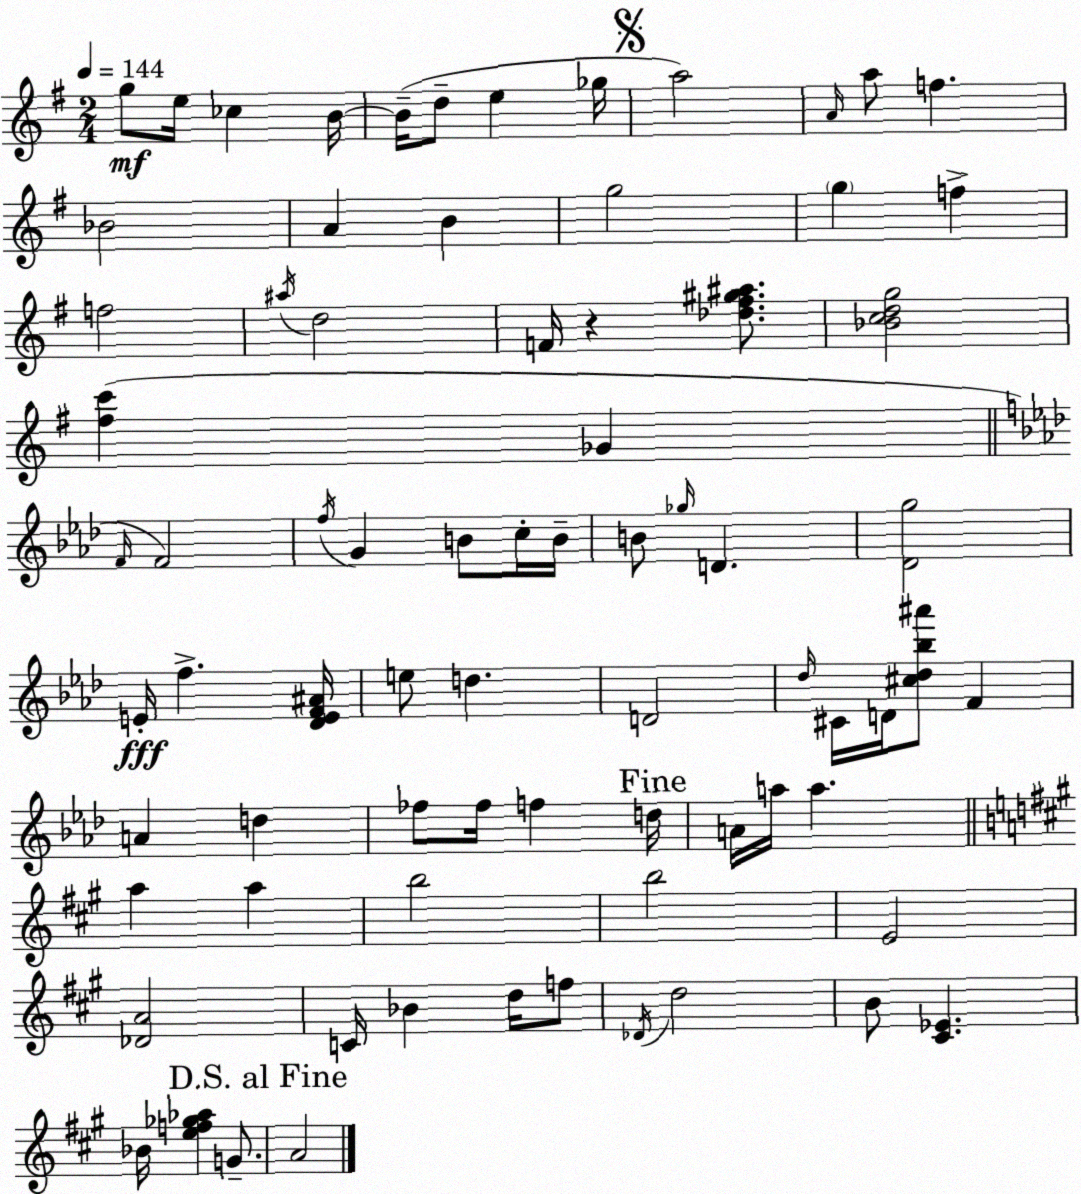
X:1
T:
M:2/4
L:1/8
Q:1/4=144
K:G
!mf!g e/2 _c2 B/2- | (!tenuto!B/2 !tenuto!d e2 _g/2 !segno!| a4) | {A/2} a =f3 |
_B4 | A2 B2 | g4 | g2 !accent!=f2 |
=f4 | {/^a/2} d4 | =F/2 z2 [_d^f^g^a]3/2 | [_Bcdg]4 |
([fc']2 _G2 ||
K:Ab
{F/2} F4) | {/f/2} G2 =B .c/2 !tenuto!=B/2 | =B {_g/2} =D3 | [Dg]4 |
!fff!.=E/2 !accent!f3 [D=EF^A]/2 | =e =d3 | =D4 | {d/2} ^C/2 =D/2 [^c_db^a'] F2 |
=A2 =d2 | _f _f/2 =f2 =d/2 "^Fine"| =A/2 =a/2 =a3 ||
K:A
a2 a2 | b4 | b4 | E4 |
[_DA]4 | =C/2 _B2 d/2 =f | {/_D/2} =d4 | B [C_E]3 |
_B/2 [e=f_g_a]2 !tenuto!=G3/2 | A4 "^D.S. al Fine"|]